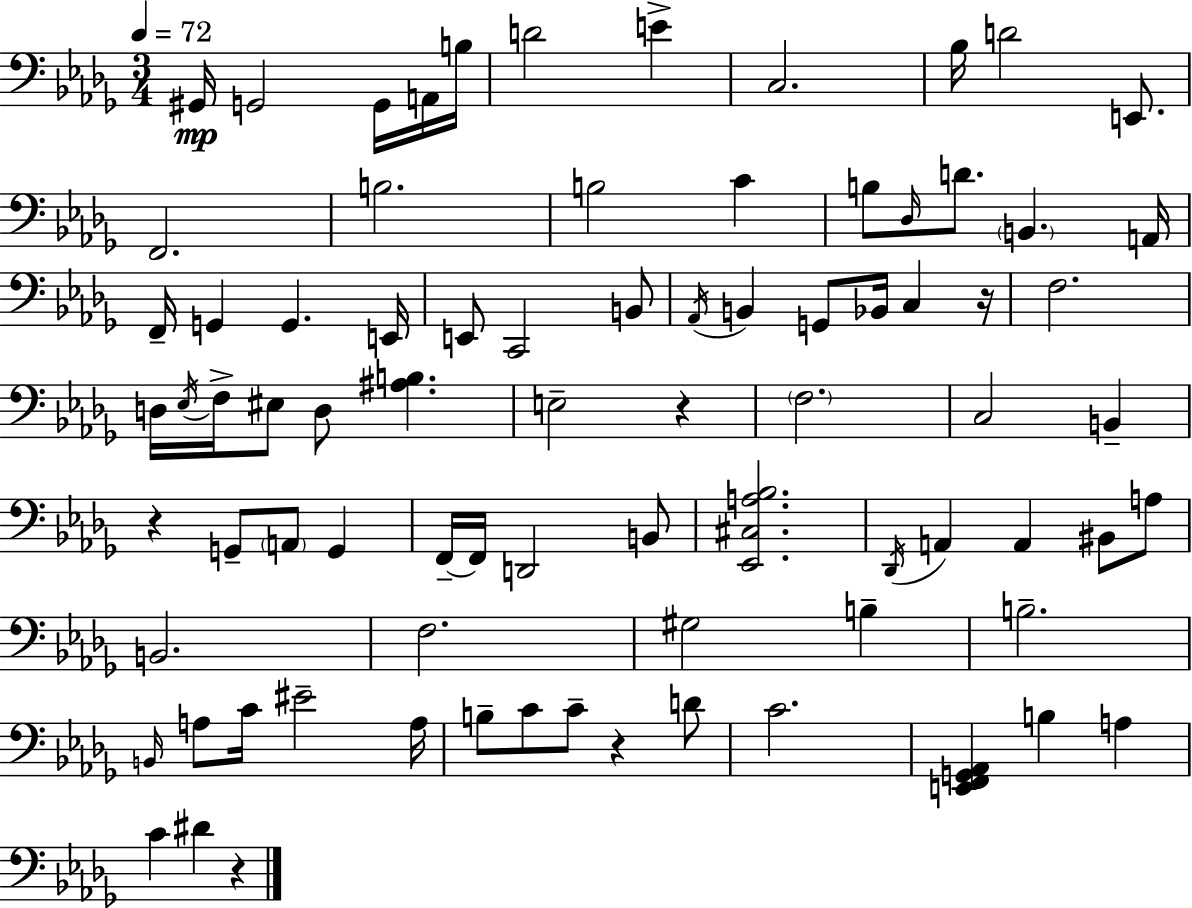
G#2/s G2/h G2/s A2/s B3/s D4/h E4/q C3/h. Bb3/s D4/h E2/e. F2/h. B3/h. B3/h C4/q B3/e {Db3/s} D4/e. B2/q. A2/s F2/s G2/q G2/q. E2/s E2/e C2/h B2/e {Ab2/s} B2/q G2/e Bb2/s C3/q R/s F3/h. D3/s {Eb3/s} F3/s E#3/e D3/e [A#3,B3]/q. E3/h R/q F3/h. C3/h B2/q R/q G2/e A2/e G2/q F2/s F2/s D2/h B2/e [Eb2,C#3,A3,Bb3]/h. {Db2/s} A2/q A2/q B#2/e A3/e B2/h. F3/h. G#3/h B3/q B3/h. {B2/s} A3/e C4/s E#4/h A3/s B3/e C4/e C4/e R/q D4/e C4/h. [E2,F2,G2,Ab2]/q B3/q A3/q C4/q D#4/q R/q